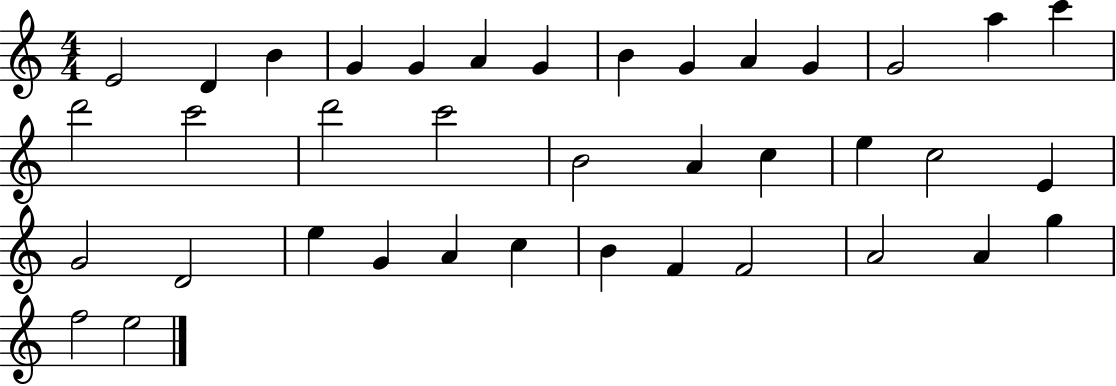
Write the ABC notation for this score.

X:1
T:
M:4/4
L:1/8
K:C
E4 D2 B2 | G2 G2 A2 G2 | B2 G2 A2 G2 | G4 a2 c'2 |
d'4 c'4 | d'4 c'4 | B4 A2 c2 | e2 c4 E2 |
G4 D4 | e2 G2 A2 c2 | B2 F2 F4 | A4 A2 g2 |
f4 e4 |]